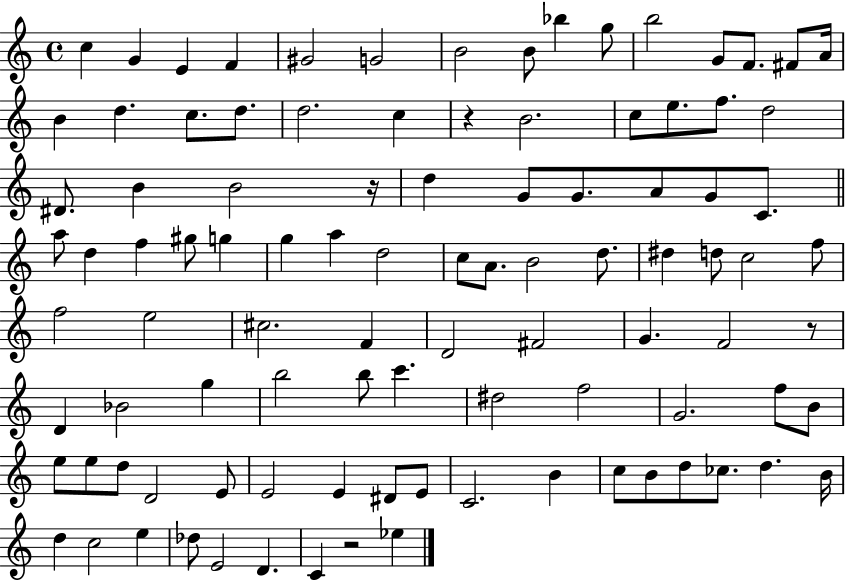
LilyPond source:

{
  \clef treble
  \time 4/4
  \defaultTimeSignature
  \key c \major
  c''4 g'4 e'4 f'4 | gis'2 g'2 | b'2 b'8 bes''4 g''8 | b''2 g'8 f'8. fis'8 a'16 | \break b'4 d''4. c''8. d''8. | d''2. c''4 | r4 b'2. | c''8 e''8. f''8. d''2 | \break dis'8. b'4 b'2 r16 | d''4 g'8 g'8. a'8 g'8 c'8. | \bar "||" \break \key c \major a''8 d''4 f''4 gis''8 g''4 | g''4 a''4 d''2 | c''8 a'8. b'2 d''8. | dis''4 d''8 c''2 f''8 | \break f''2 e''2 | cis''2. f'4 | d'2 fis'2 | g'4. f'2 r8 | \break d'4 bes'2 g''4 | b''2 b''8 c'''4. | dis''2 f''2 | g'2. f''8 b'8 | \break e''8 e''8 d''8 d'2 e'8 | e'2 e'4 dis'8 e'8 | c'2. b'4 | c''8 b'8 d''8 ces''8. d''4. b'16 | \break d''4 c''2 e''4 | des''8 e'2 d'4. | c'4 r2 ees''4 | \bar "|."
}